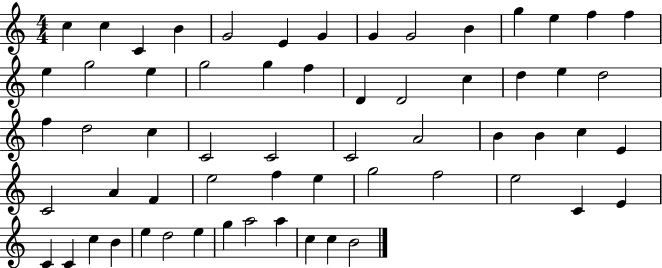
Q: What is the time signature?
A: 4/4